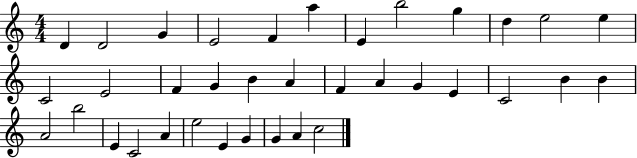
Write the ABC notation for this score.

X:1
T:
M:4/4
L:1/8
K:C
D2 D4 G2 | E4 F2 a2 | E2 b4 g2 | d2 e4 e2 |
C4 E4 | F2 G2 B2 A2 | F2 A2 G2 E2 | C4 B2 B2 |
A4 b4 | E2 C4 A2 | e4 E2 G2 | G2 A2 c4 |]